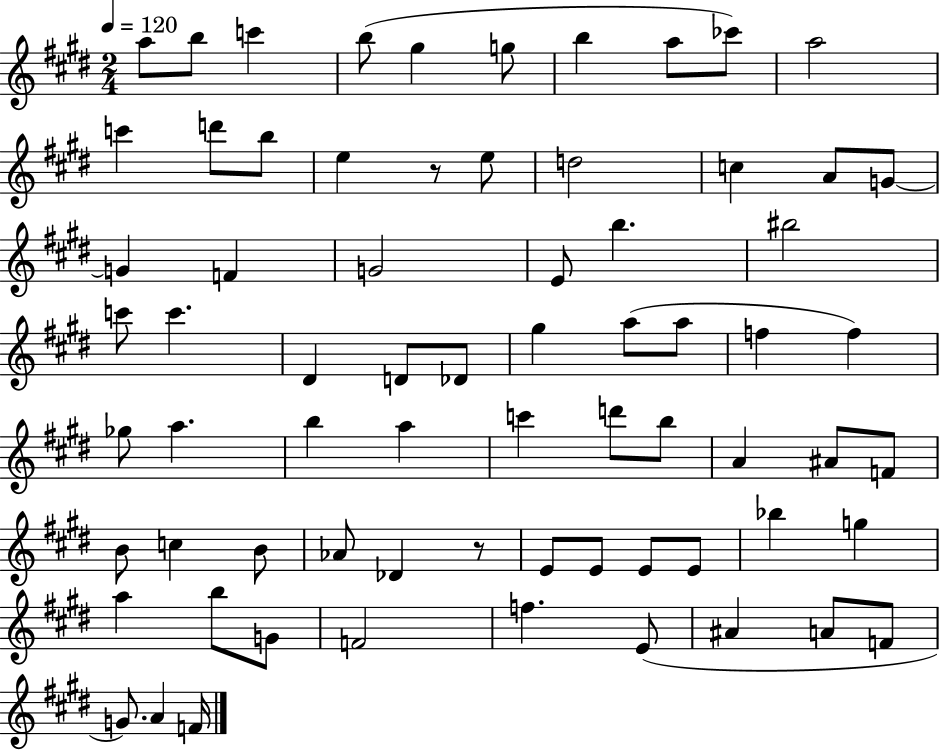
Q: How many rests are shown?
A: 2